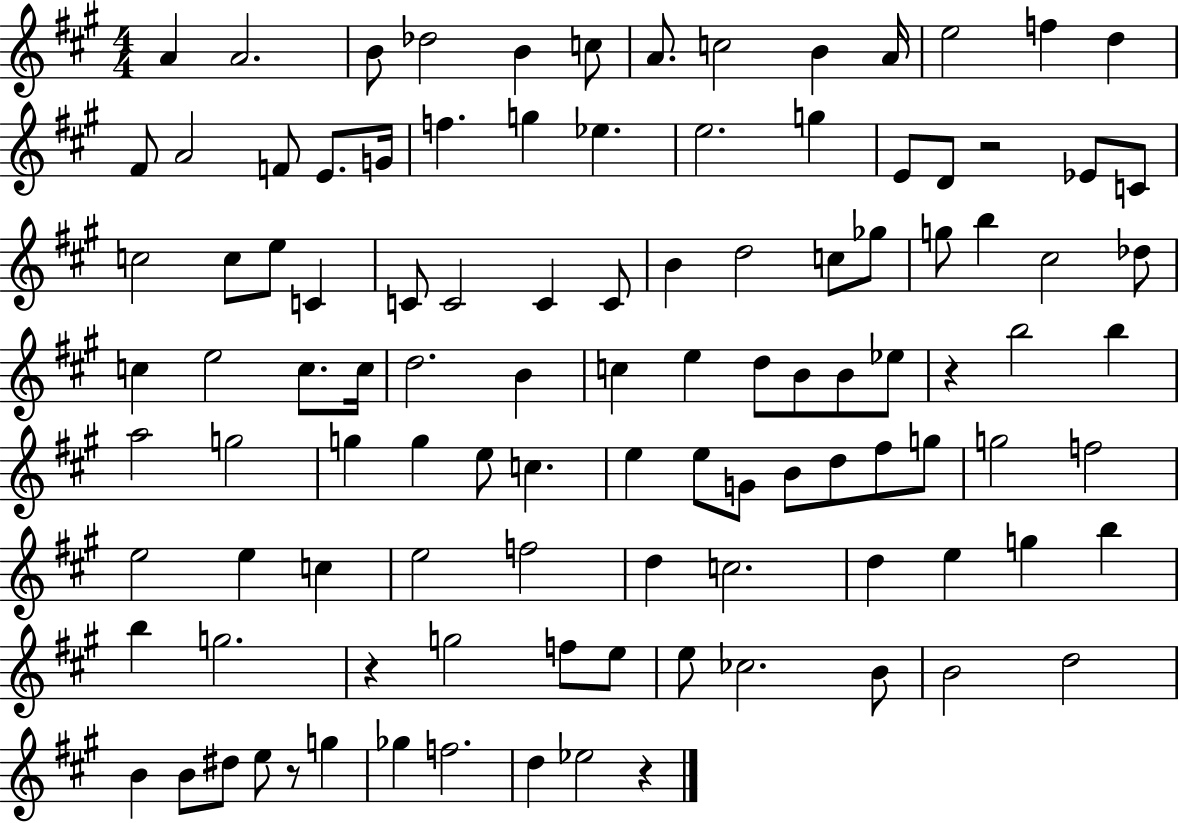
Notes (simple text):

A4/q A4/h. B4/e Db5/h B4/q C5/e A4/e. C5/h B4/q A4/s E5/h F5/q D5/q F#4/e A4/h F4/e E4/e. G4/s F5/q. G5/q Eb5/q. E5/h. G5/q E4/e D4/e R/h Eb4/e C4/e C5/h C5/e E5/e C4/q C4/e C4/h C4/q C4/e B4/q D5/h C5/e Gb5/e G5/e B5/q C#5/h Db5/e C5/q E5/h C5/e. C5/s D5/h. B4/q C5/q E5/q D5/e B4/e B4/e Eb5/e R/q B5/h B5/q A5/h G5/h G5/q G5/q E5/e C5/q. E5/q E5/e G4/e B4/e D5/e F#5/e G5/e G5/h F5/h E5/h E5/q C5/q E5/h F5/h D5/q C5/h. D5/q E5/q G5/q B5/q B5/q G5/h. R/q G5/h F5/e E5/e E5/e Cb5/h. B4/e B4/h D5/h B4/q B4/e D#5/e E5/e R/e G5/q Gb5/q F5/h. D5/q Eb5/h R/q